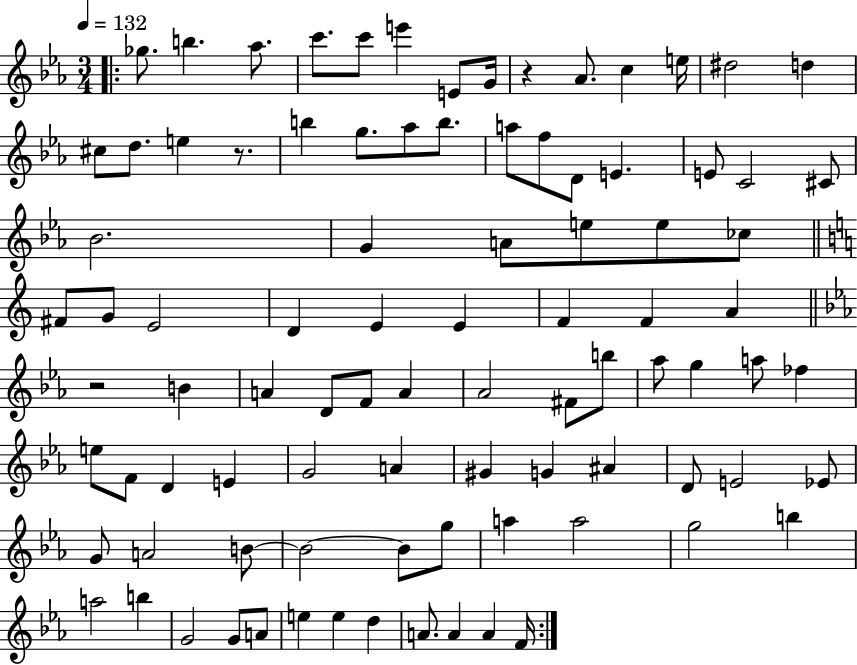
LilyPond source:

{
  \clef treble
  \numericTimeSignature
  \time 3/4
  \key ees \major
  \tempo 4 = 132
  \repeat volta 2 { \bar ".|:" ges''8. b''4. aes''8. | c'''8. c'''8 e'''4 e'8 g'16 | r4 aes'8. c''4 e''16 | dis''2 d''4 | \break cis''8 d''8. e''4 r8. | b''4 g''8. aes''8 b''8. | a''8 f''8 d'8 e'4. | e'8 c'2 cis'8 | \break bes'2. | g'4 a'8 e''8 e''8 ces''8 | \bar "||" \break \key c \major fis'8 g'8 e'2 | d'4 e'4 e'4 | f'4 f'4 a'4 | \bar "||" \break \key ees \major r2 b'4 | a'4 d'8 f'8 a'4 | aes'2 fis'8 b''8 | aes''8 g''4 a''8 fes''4 | \break e''8 f'8 d'4 e'4 | g'2 a'4 | gis'4 g'4 ais'4 | d'8 e'2 ees'8 | \break g'8 a'2 b'8~ | b'2~ b'8 g''8 | a''4 a''2 | g''2 b''4 | \break a''2 b''4 | g'2 g'8 a'8 | e''4 e''4 d''4 | a'8. a'4 a'4 f'16 | \break }
}